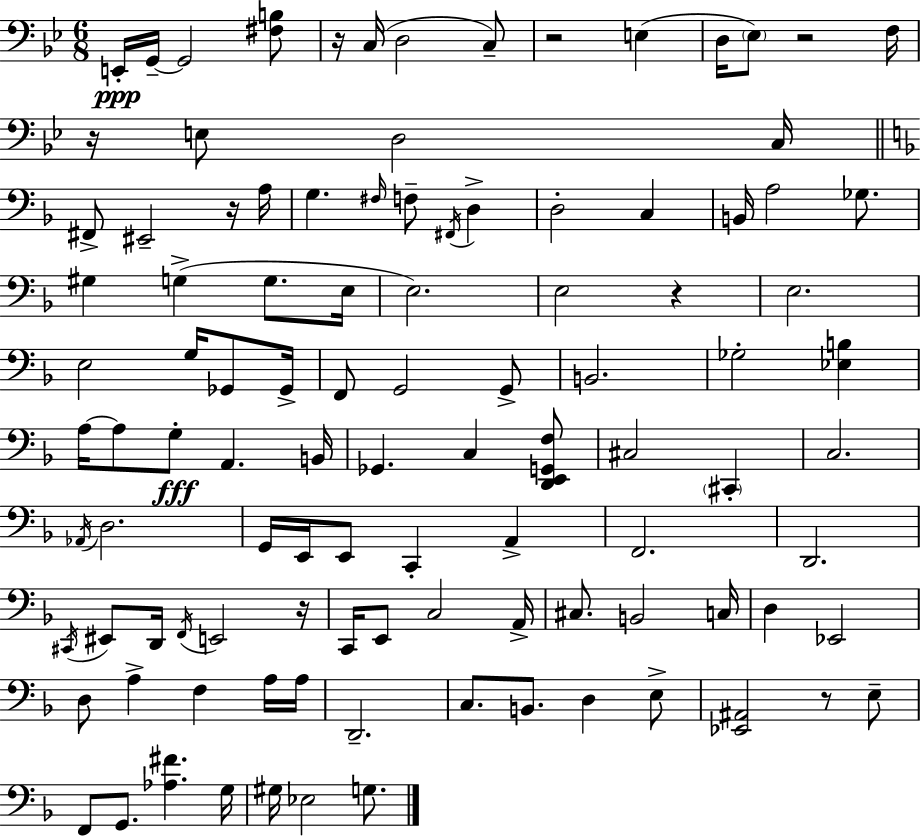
X:1
T:
M:6/8
L:1/8
K:Gm clef=bass
!ppp!.=E,,/2 !tenuto!G,,/2- G,,4 [^F,=B,] | z/2 (C,/2 D,4 !tenuto!C,) | z4 (=E,2 | D,/2 E,) z4 F,/2 |
z/2 =E, D,4 C,/2 ||
K:F clef=bass
!accent!^F,, !tenuto!^E,,4 z/2 A,/2 | G,3 {^F,/2} !tenuto!=F, {/^F,,/2} !accent!D,2 | .D,4 C,2 | =B,,/2 A,4 _G,3/2 |
^G,2 (!accent!=G,2 =G,3/2 E,/2 | E,6) | E,4 z2 | E,6 |
E,4 G,/2 _G,, !accent!_G,,/2 | F,, G,,4 !accent!G,, | =B,,6 | ._G,4 [_E,=B,]2 |
A,/2- A, !fff!.G, A,,3 =B,,/2 | _G,,3 C,2 [D,,E,,=G,,F,] | ^C,4 .^C,,2 | C,6 |
{/_A,,/2} D,6 | G,,/2 E,,/2 E,, .C,,2 !accent!A,,2 | F,,6 | D,,6 |
{/^C,,/2} ^E,, D,,/2 {/F,,/2} =E,,4 z/2 | C,,/2 E,, C,4 !accent!A,,/2 | ^C,3/2 =B,,4 =C,/2 | D,2 _E,,4 |
D, !accent!A,2 F,2 A,/2 A,/2 | !tenuto!D,,6 | C,3/2 =B,,3/2 D,2 !accent!E, | [_E,,^A,,]4 z !tenuto!=E, |
F,, G,,3/2 [_A,^F]3 G,/2 | ^G,/2 _E,4 =G,3/2 |]